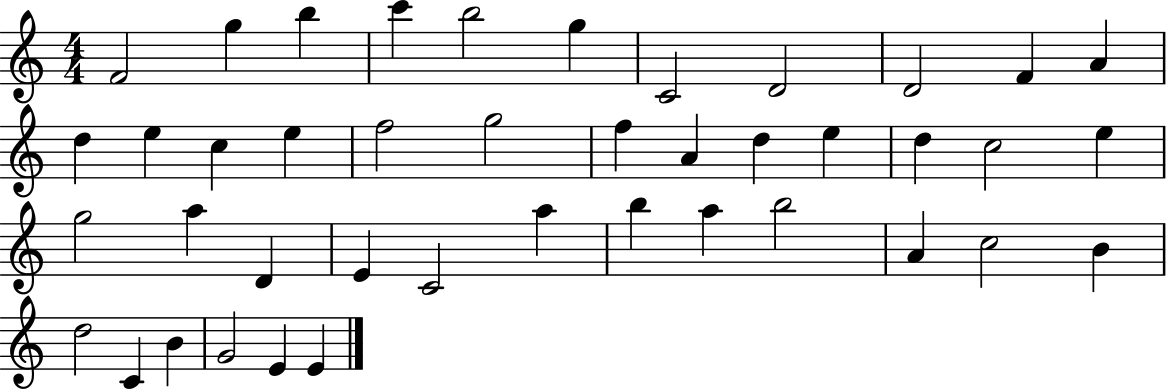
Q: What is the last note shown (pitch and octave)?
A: E4